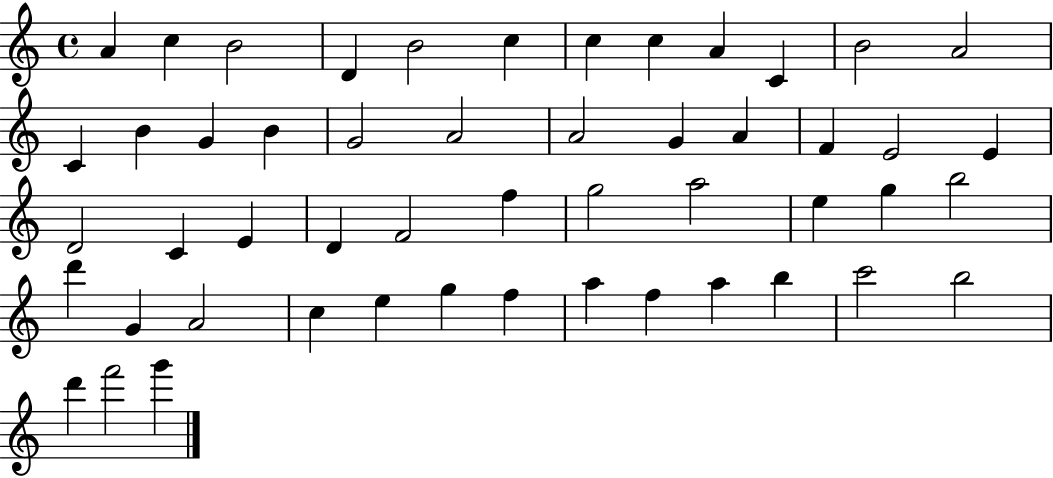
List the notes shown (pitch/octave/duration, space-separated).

A4/q C5/q B4/h D4/q B4/h C5/q C5/q C5/q A4/q C4/q B4/h A4/h C4/q B4/q G4/q B4/q G4/h A4/h A4/h G4/q A4/q F4/q E4/h E4/q D4/h C4/q E4/q D4/q F4/h F5/q G5/h A5/h E5/q G5/q B5/h D6/q G4/q A4/h C5/q E5/q G5/q F5/q A5/q F5/q A5/q B5/q C6/h B5/h D6/q F6/h G6/q